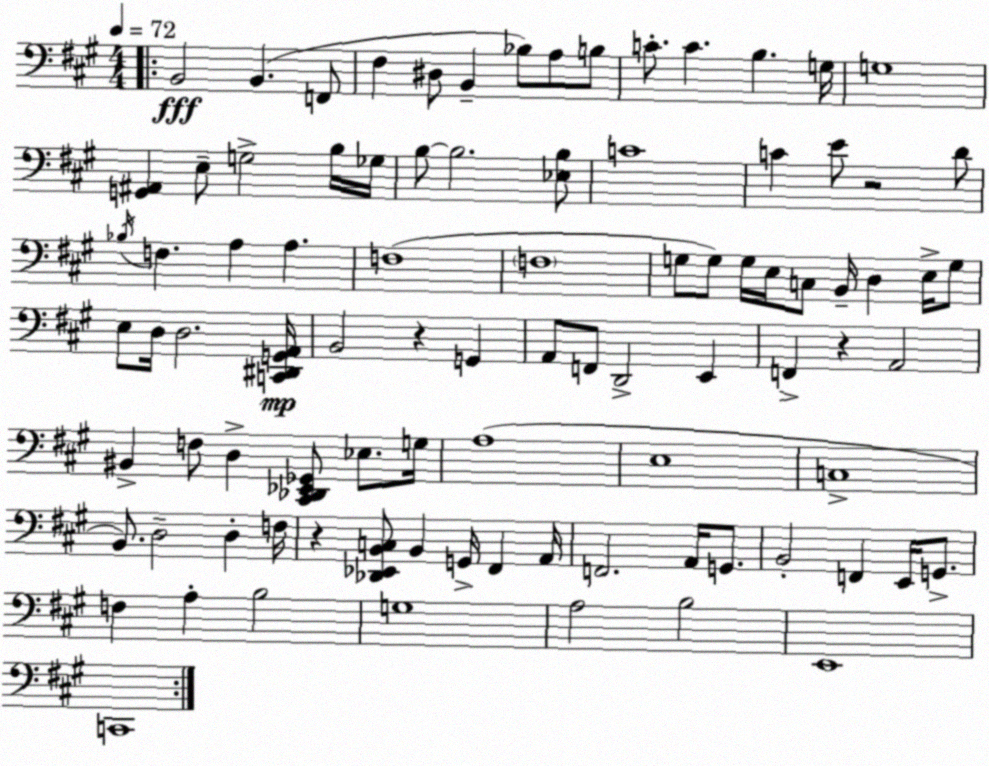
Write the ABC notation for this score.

X:1
T:
M:4/4
L:1/8
Q:1/4=72
K:A clef=bass
|: !fff!B,,4 (B,,3 =F,, | F,2 ^D, !tenuto!B,,2 _B,) A, =B, | .=C3/2 =C3 B,3 =G,/2 | =G,8 |
[=G,,^A,,]2 !tenuto!E, !accent!=G,4 B,/2 _G,/2 | B,- B,6 [_E,B,] | =C8 | =C2 E z4 D |
{/_B,/2} =F,3 A,2 A,3 | (=F,8 | =F,8 | =G, =G,) =G,/2 E,/2 =C, !tenuto!B,,/2 D,2 !accent!E,/2 =G, |
E, D,/2 D,6 !mp![=C,,^D,,=G,,A,,]/2 | B,,4 z2 =G,,2 | A,, =F,, !accent!D,,4 E,,2 | !accent!=F,,2 z2 A,,4 |
!accent!^B,,2 =F, !accent!D,2 [C,,_D,,_E,,_G,,] _E,3/2 =G,/2 | (A,8 | E,8 | !accent!=C,8 |
B,,3/2) !tenuto!D,4 .D,2 =F,/2 | z2 [_D,,_E,,B,,=C,] B,,2 !accent!=G,,/2 F,,2 A,,/2 | =F,,6 A,,/2 =G,,3/2 | .B,,4 =F,,2 E,,/2 !accent!=G,,3/2 |
=F,2 .A,2 B,4 | =G,8 | A,4 B,4 | E,,8 |
=C,,8 :|